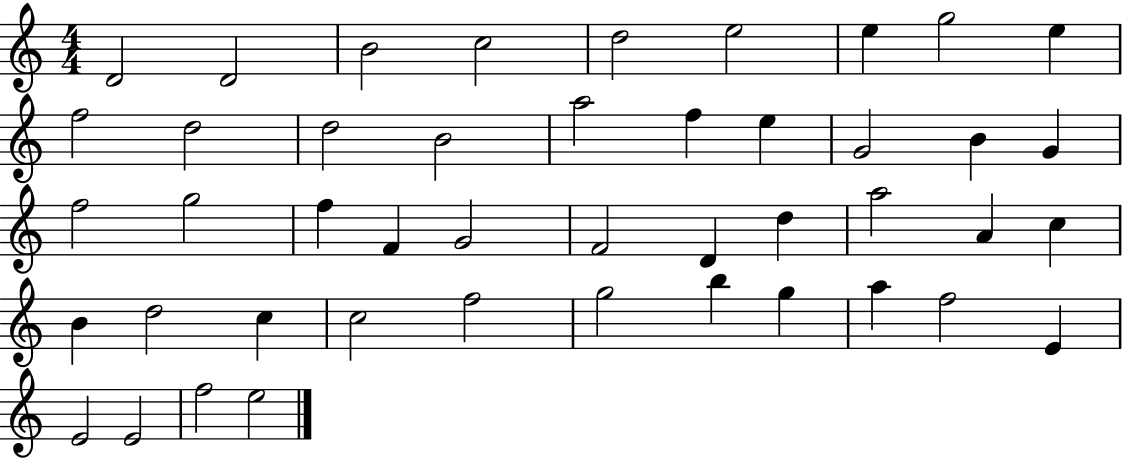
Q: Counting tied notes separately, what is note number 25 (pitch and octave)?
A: F4